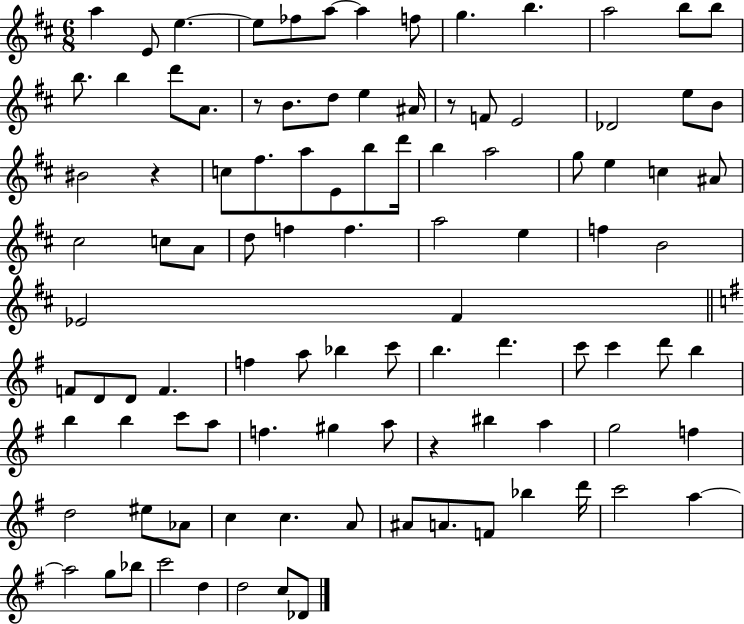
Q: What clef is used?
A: treble